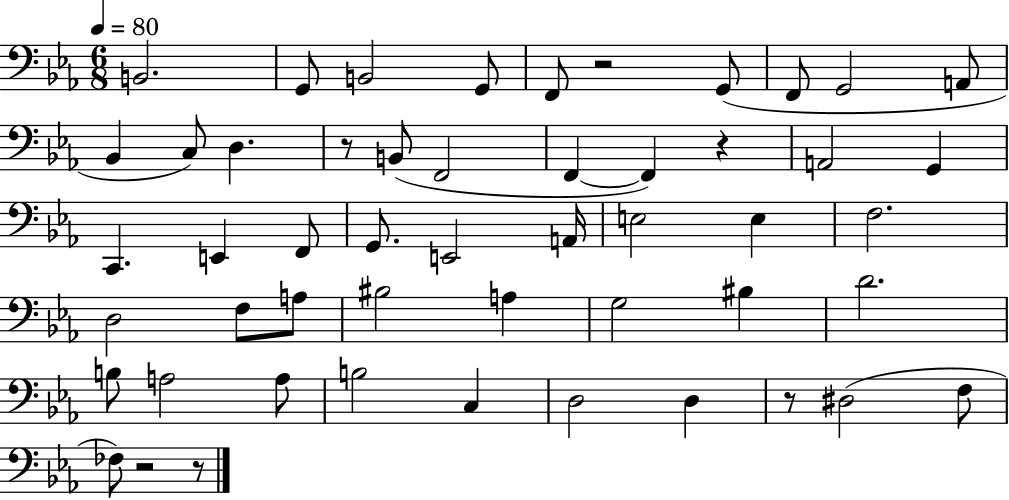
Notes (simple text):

B2/h. G2/e B2/h G2/e F2/e R/h G2/e F2/e G2/h A2/e Bb2/q C3/e D3/q. R/e B2/e F2/h F2/q F2/q R/q A2/h G2/q C2/q. E2/q F2/e G2/e. E2/h A2/s E3/h E3/q F3/h. D3/h F3/e A3/e B#3/h A3/q G3/h B#3/q D4/h. B3/e A3/h A3/e B3/h C3/q D3/h D3/q R/e D#3/h F3/e Fb3/e R/h R/e